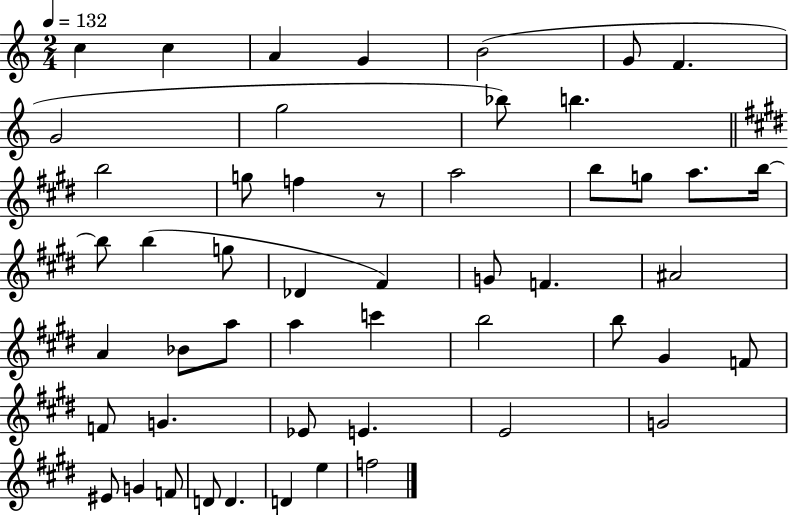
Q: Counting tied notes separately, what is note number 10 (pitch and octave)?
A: Bb5